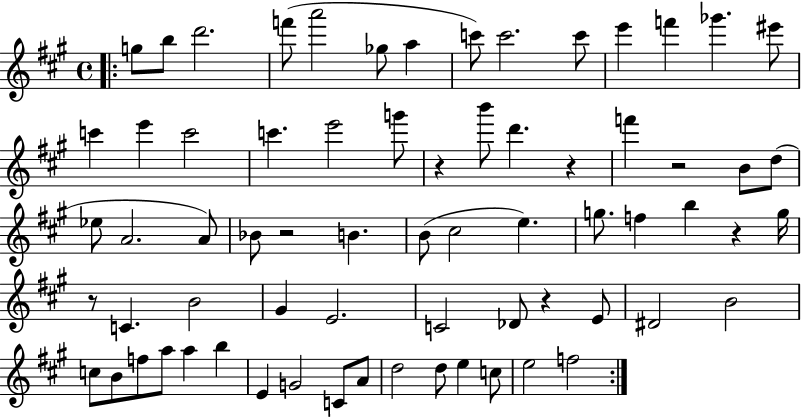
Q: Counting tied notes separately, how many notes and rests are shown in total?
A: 69